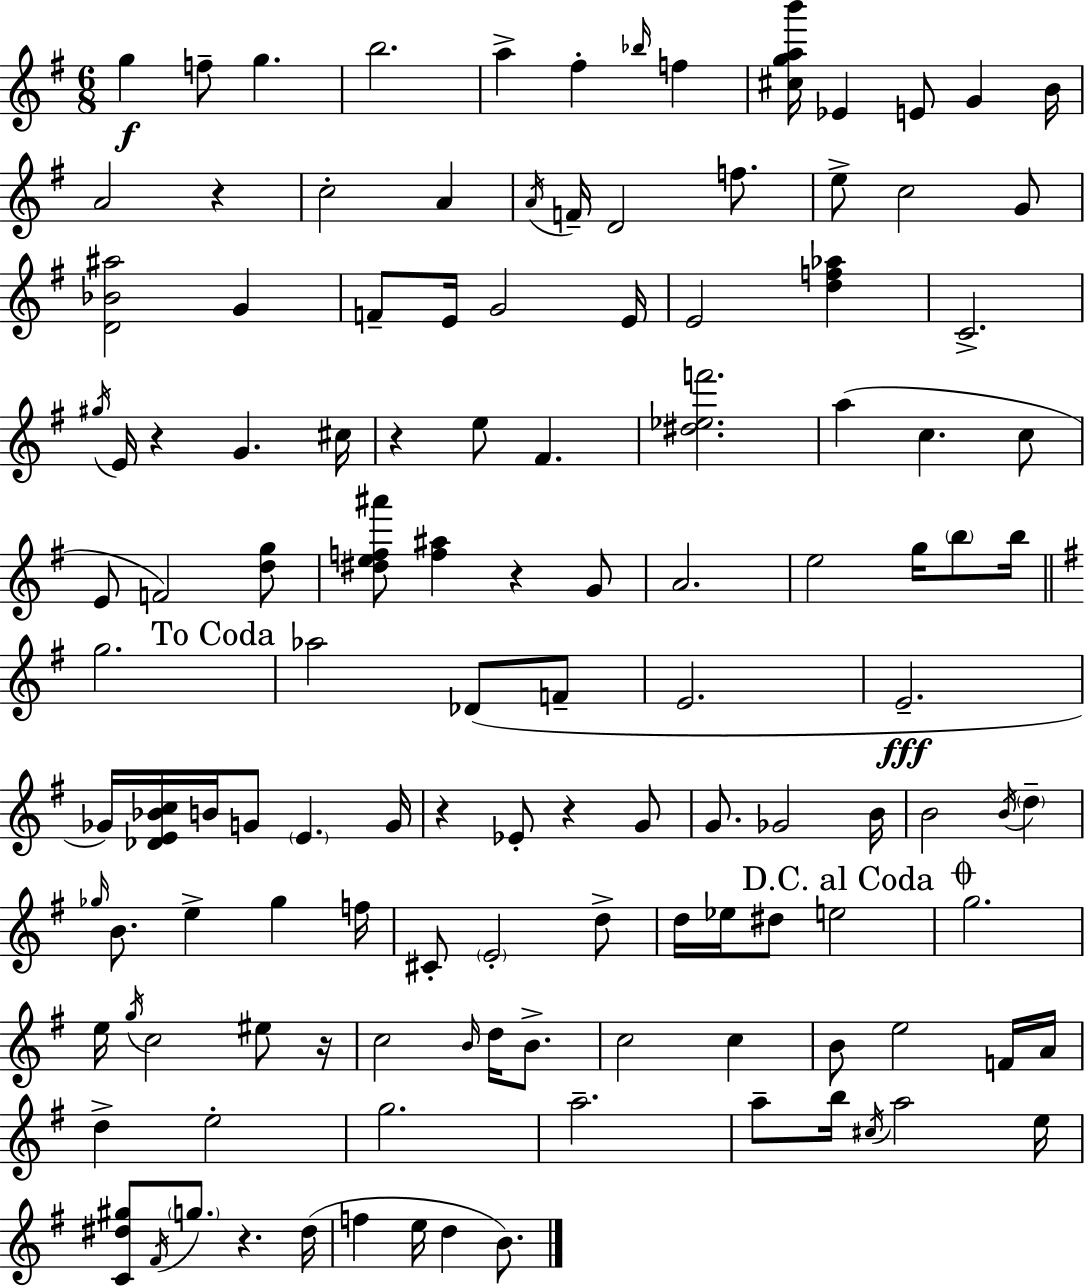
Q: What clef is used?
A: treble